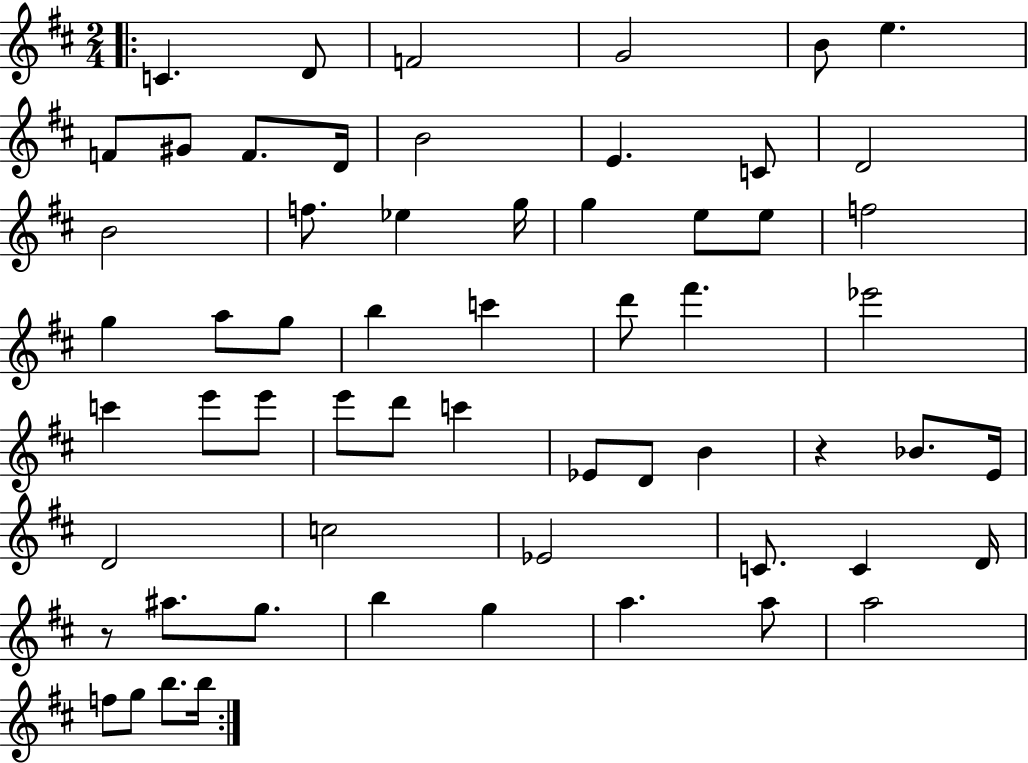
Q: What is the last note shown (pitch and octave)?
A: B5